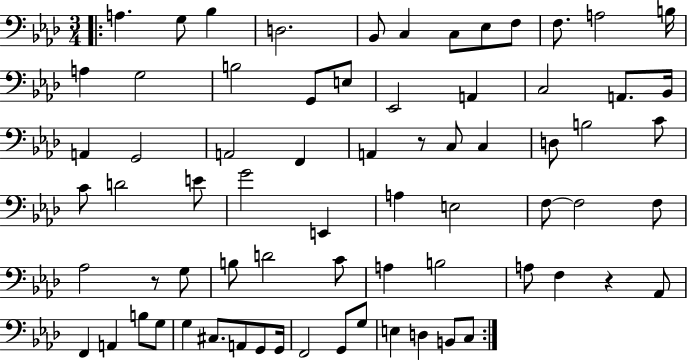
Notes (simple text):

A3/q. G3/e Bb3/q D3/h. Bb2/e C3/q C3/e Eb3/e F3/e F3/e. A3/h B3/s A3/q G3/h B3/h G2/e E3/e Eb2/h A2/q C3/h A2/e. Bb2/s A2/q G2/h A2/h F2/q A2/q R/e C3/e C3/q D3/e B3/h C4/e C4/e D4/h E4/e G4/h E2/q A3/q E3/h F3/e F3/h F3/e Ab3/h R/e G3/e B3/e D4/h C4/e A3/q B3/h A3/e F3/q R/q Ab2/e F2/q A2/q B3/e G3/e G3/q C#3/e. A2/e G2/e G2/s F2/h G2/e G3/e E3/q D3/q B2/e C3/e